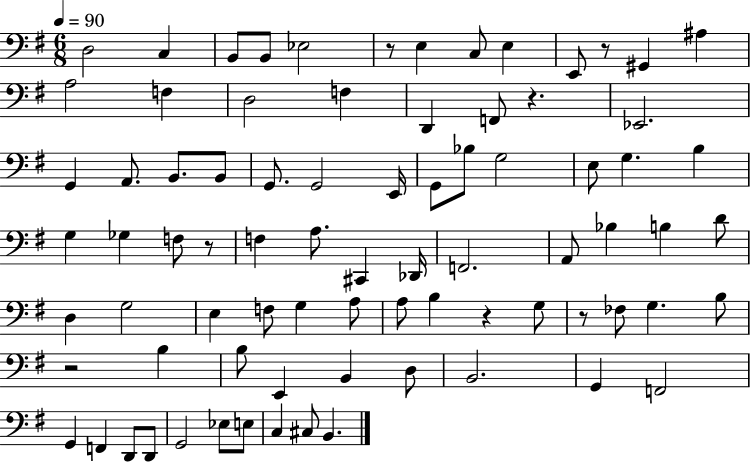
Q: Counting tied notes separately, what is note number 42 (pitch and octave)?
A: B3